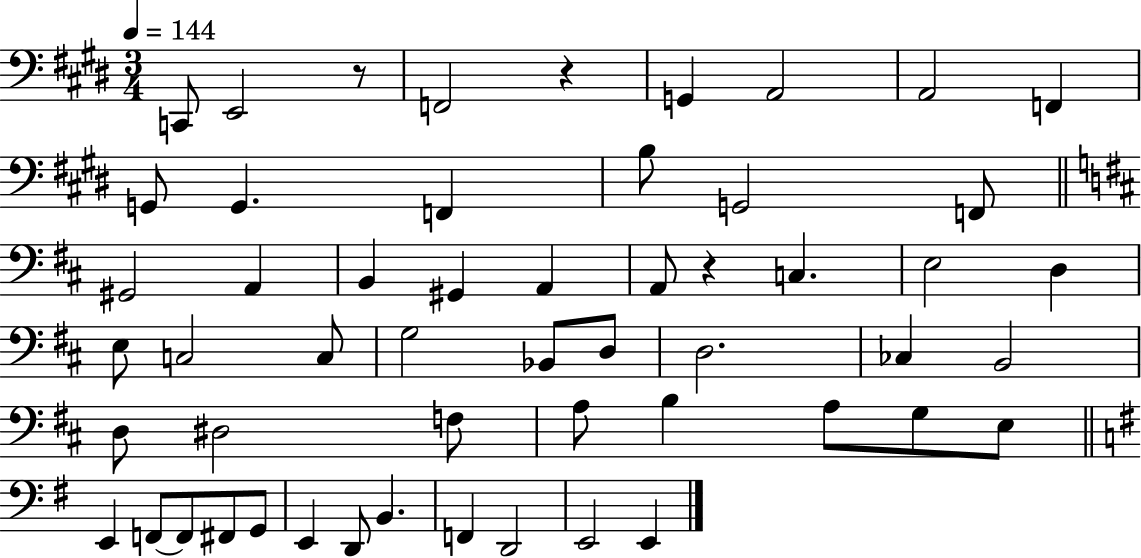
C2/e E2/h R/e F2/h R/q G2/q A2/h A2/h F2/q G2/e G2/q. F2/q B3/e G2/h F2/e G#2/h A2/q B2/q G#2/q A2/q A2/e R/q C3/q. E3/h D3/q E3/e C3/h C3/e G3/h Bb2/e D3/e D3/h. Cb3/q B2/h D3/e D#3/h F3/e A3/e B3/q A3/e G3/e E3/e E2/q F2/e F2/e F#2/e G2/e E2/q D2/e B2/q. F2/q D2/h E2/h E2/q